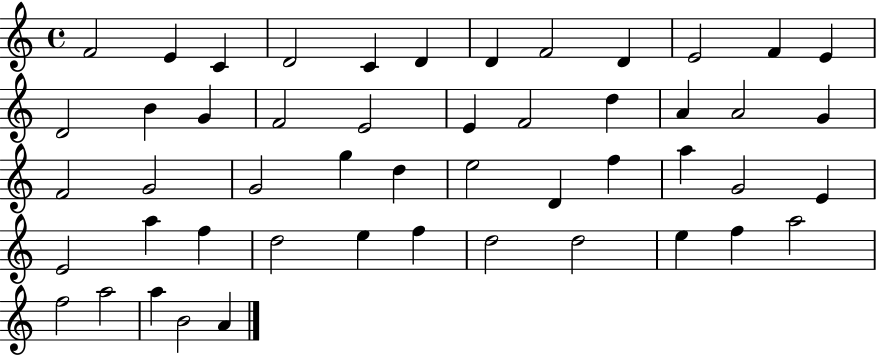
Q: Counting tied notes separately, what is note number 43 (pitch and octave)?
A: E5